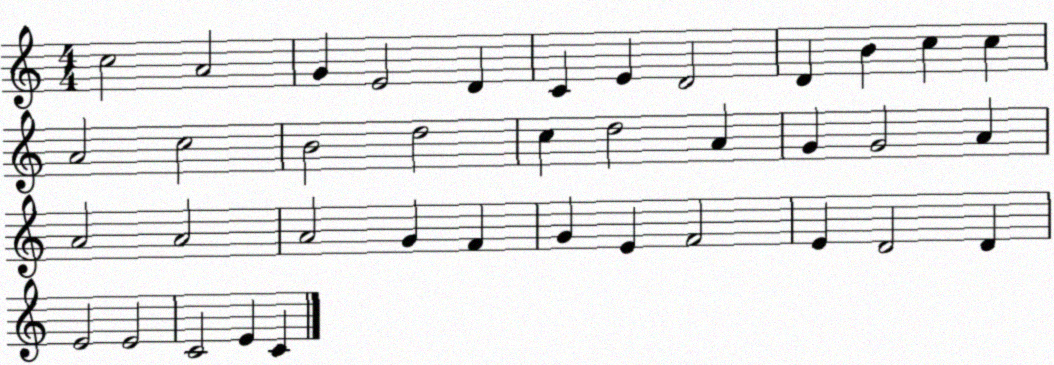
X:1
T:
M:4/4
L:1/8
K:C
c4 A4 | G2 E4 D2 | C2 E2 D4 | D2 B2 c2 c2 |
A4 c4 | B4 d4 | c2 d4 A2 | G2 G4 A2 |
A4 A4 | A4 G2 F2 | G2 E2 F4 | E2 D4 D2 |
E4 E4 | C4 E2 C2 |]